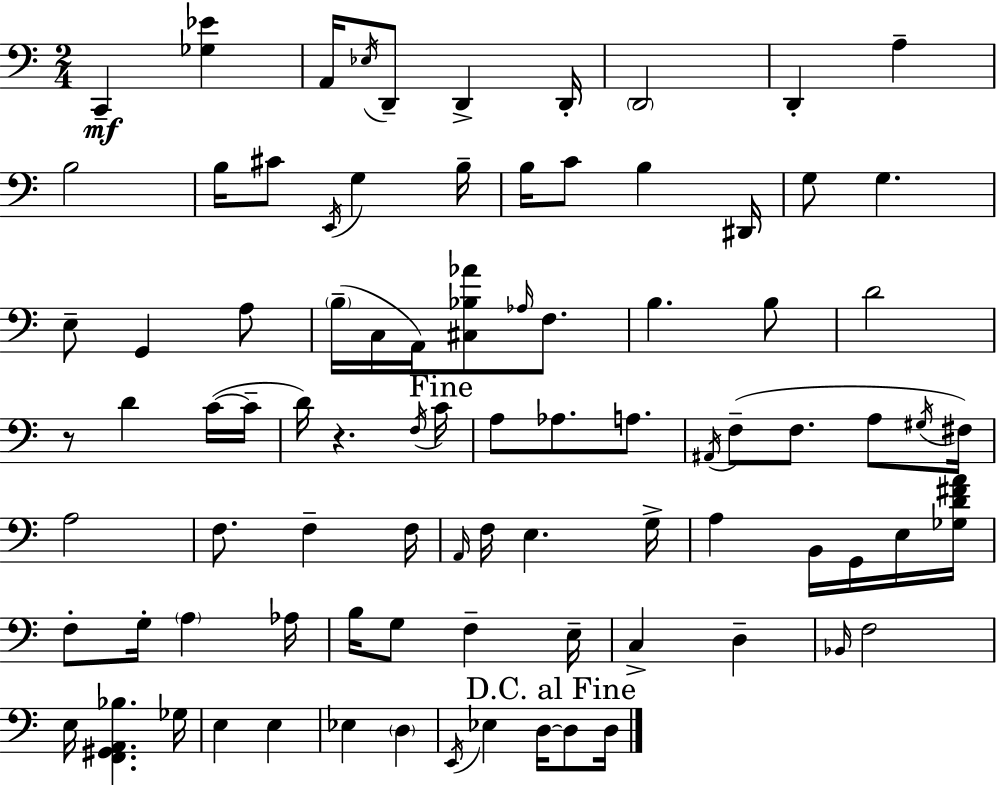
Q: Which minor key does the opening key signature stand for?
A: A minor